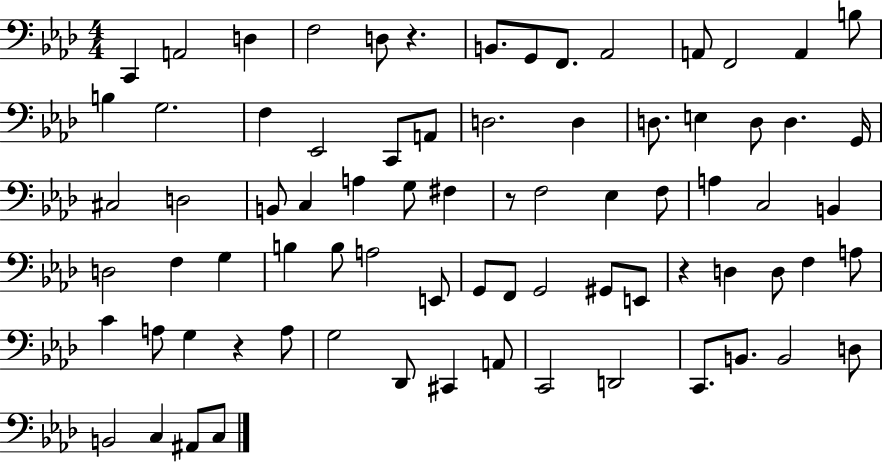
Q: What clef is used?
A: bass